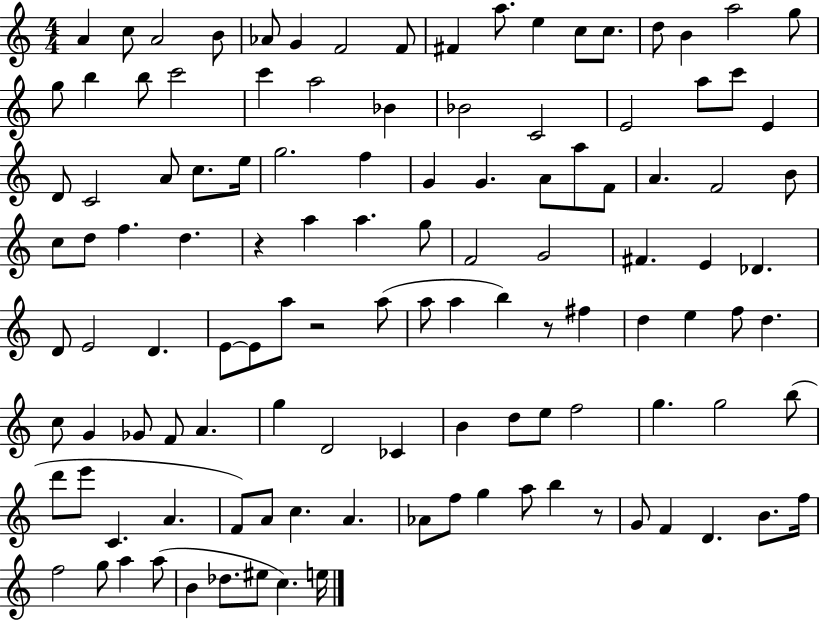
{
  \clef treble
  \numericTimeSignature
  \time 4/4
  \key c \major
  a'4 c''8 a'2 b'8 | aes'8 g'4 f'2 f'8 | fis'4 a''8. e''4 c''8 c''8. | d''8 b'4 a''2 g''8 | \break g''8 b''4 b''8 c'''2 | c'''4 a''2 bes'4 | bes'2 c'2 | e'2 a''8 c'''8 e'4 | \break d'8 c'2 a'8 c''8. e''16 | g''2. f''4 | g'4 g'4. a'8 a''8 f'8 | a'4. f'2 b'8 | \break c''8 d''8 f''4. d''4. | r4 a''4 a''4. g''8 | f'2 g'2 | fis'4. e'4 des'4. | \break d'8 e'2 d'4. | e'8~ e'8 a''8 r2 a''8( | a''8 a''4 b''4) r8 fis''4 | d''4 e''4 f''8 d''4. | \break c''8 g'4 ges'8 f'8 a'4. | g''4 d'2 ces'4 | b'4 d''8 e''8 f''2 | g''4. g''2 b''8( | \break d'''8 e'''8 c'4. a'4. | f'8) a'8 c''4. a'4. | aes'8 f''8 g''4 a''8 b''4 r8 | g'8 f'4 d'4. b'8. f''16 | \break f''2 g''8 a''4 a''8( | b'4 des''8. eis''8 c''4.) e''16 | \bar "|."
}